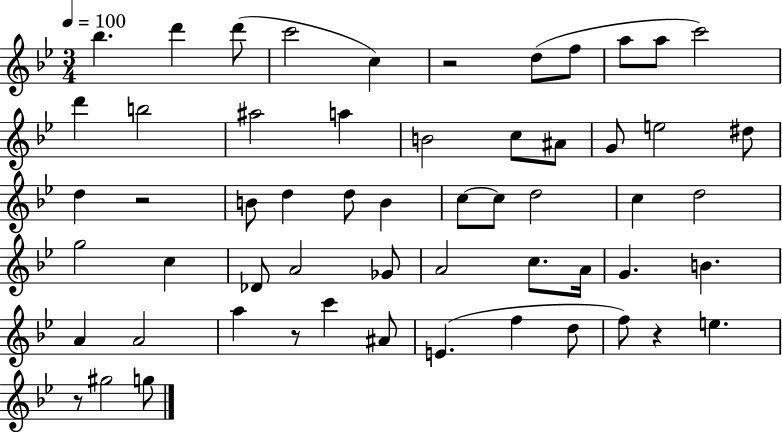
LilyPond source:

{
  \clef treble
  \numericTimeSignature
  \time 3/4
  \key bes \major
  \tempo 4 = 100
  bes''4. d'''4 d'''8( | c'''2 c''4) | r2 d''8( f''8 | a''8 a''8 c'''2) | \break d'''4 b''2 | ais''2 a''4 | b'2 c''8 ais'8 | g'8 e''2 dis''8 | \break d''4 r2 | b'8 d''4 d''8 b'4 | c''8~ c''8 d''2 | c''4 d''2 | \break g''2 c''4 | des'8 a'2 ges'8 | a'2 c''8. a'16 | g'4. b'4. | \break a'4 a'2 | a''4 r8 c'''4 ais'8 | e'4.( f''4 d''8 | f''8) r4 e''4. | \break r8 gis''2 g''8 | \bar "|."
}